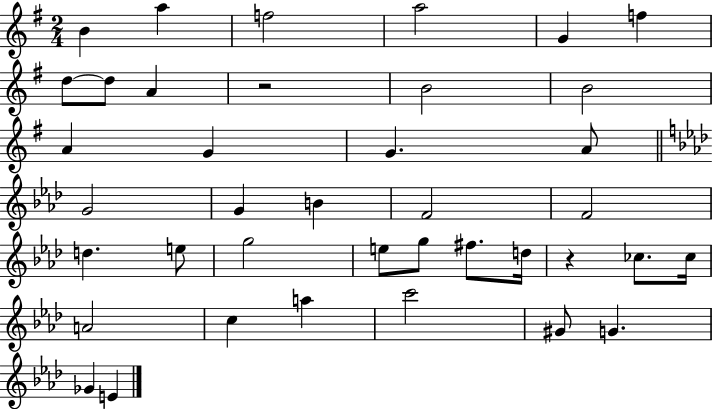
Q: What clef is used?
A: treble